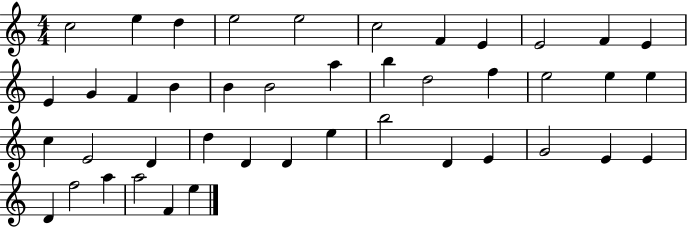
{
  \clef treble
  \numericTimeSignature
  \time 4/4
  \key c \major
  c''2 e''4 d''4 | e''2 e''2 | c''2 f'4 e'4 | e'2 f'4 e'4 | \break e'4 g'4 f'4 b'4 | b'4 b'2 a''4 | b''4 d''2 f''4 | e''2 e''4 e''4 | \break c''4 e'2 d'4 | d''4 d'4 d'4 e''4 | b''2 d'4 e'4 | g'2 e'4 e'4 | \break d'4 f''2 a''4 | a''2 f'4 e''4 | \bar "|."
}